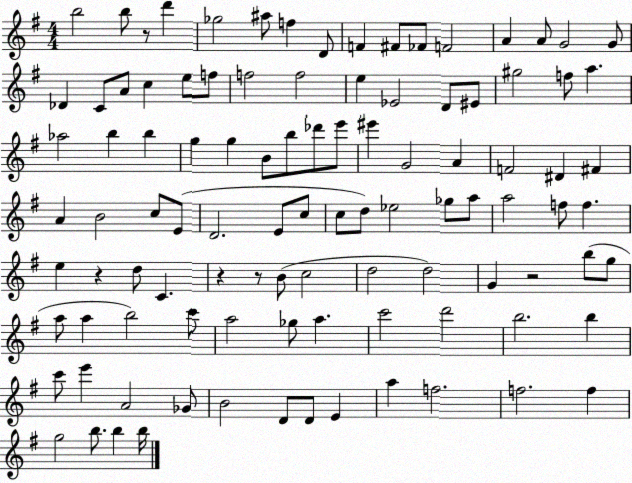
X:1
T:
M:4/4
L:1/8
K:G
b4 b z d'2 | _g4 ^a =f2 D | =F2 ^F _F =F4 | A2 A G4 G |
_D2 C A c2 e =f | =f4 =f4 | e2 _E4 D ^E | ^g4 =f a3 |
_a4 b2 b2 | g2 g2 B b _d' e' | ^e'2 G4 A2 | =F4 ^D2 ^F2 |
A2 B4 c (E | D6 E c | c d) _e4 _g a | a4 =f =f3 |
e2 z2 d C3 | z2 z (B c4 | d4 d4) | G2 z4 (b g |
a a2 b4) c' | a4 _g a3 | c'4 d'4 | b6 b2 |
c' e'2 A4 _G | B4 D D E2 | a2 =f6 | =f6 =f2 |
g4 b3/2 b2 b/2 |]